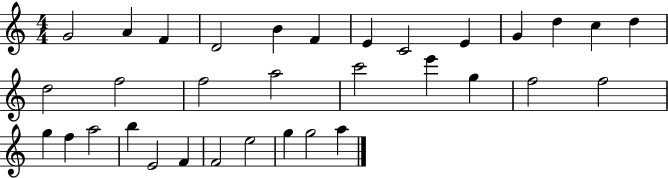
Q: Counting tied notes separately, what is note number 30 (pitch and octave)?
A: E5